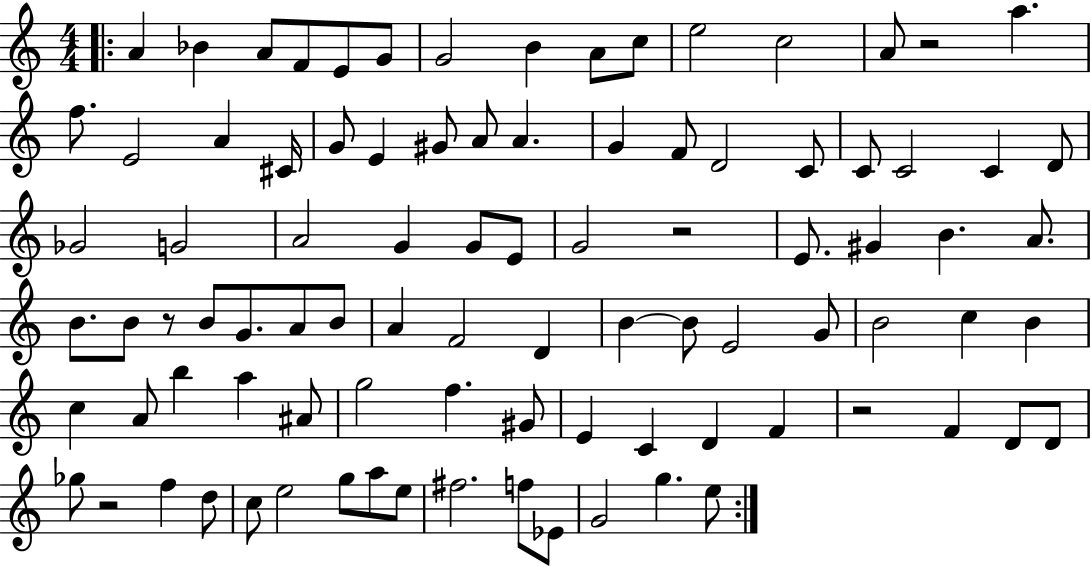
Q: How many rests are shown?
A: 5